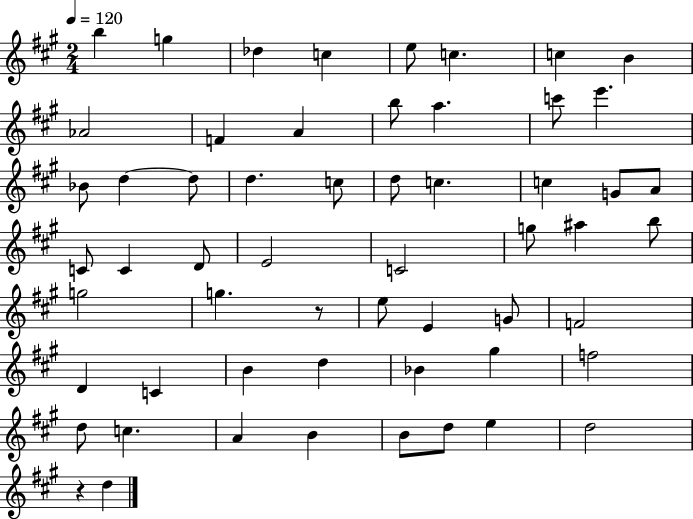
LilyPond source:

{
  \clef treble
  \numericTimeSignature
  \time 2/4
  \key a \major
  \tempo 4 = 120
  b''4 g''4 | des''4 c''4 | e''8 c''4. | c''4 b'4 | \break aes'2 | f'4 a'4 | b''8 a''4. | c'''8 e'''4. | \break bes'8 d''4~ d''8 | d''4. c''8 | d''8 c''4. | c''4 g'8 a'8 | \break c'8 c'4 d'8 | e'2 | c'2 | g''8 ais''4 b''8 | \break g''2 | g''4. r8 | e''8 e'4 g'8 | f'2 | \break d'4 c'4 | b'4 d''4 | bes'4 gis''4 | f''2 | \break d''8 c''4. | a'4 b'4 | b'8 d''8 e''4 | d''2 | \break r4 d''4 | \bar "|."
}